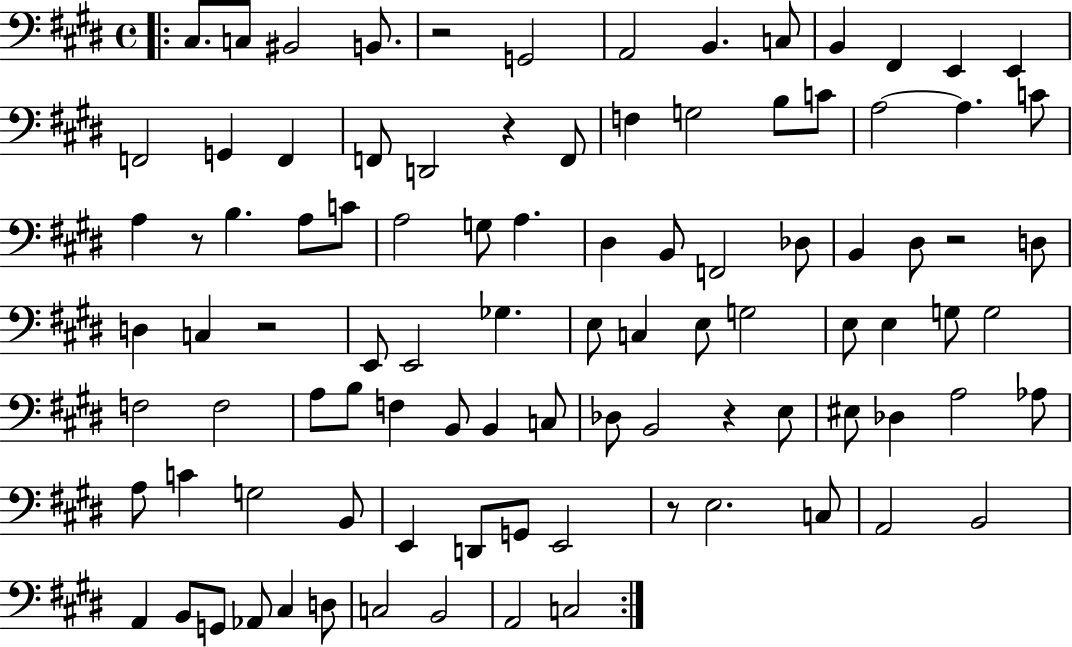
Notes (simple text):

C#3/e. C3/e B#2/h B2/e. R/h G2/h A2/h B2/q. C3/e B2/q F#2/q E2/q E2/q F2/h G2/q F2/q F2/e D2/h R/q F2/e F3/q G3/h B3/e C4/e A3/h A3/q. C4/e A3/q R/e B3/q. A3/e C4/e A3/h G3/e A3/q. D#3/q B2/e F2/h Db3/e B2/q D#3/e R/h D3/e D3/q C3/q R/h E2/e E2/h Gb3/q. E3/e C3/q E3/e G3/h E3/e E3/q G3/e G3/h F3/h F3/h A3/e B3/e F3/q B2/e B2/q C3/e Db3/e B2/h R/q E3/e E#3/e Db3/q A3/h Ab3/e A3/e C4/q G3/h B2/e E2/q D2/e G2/e E2/h R/e E3/h. C3/e A2/h B2/h A2/q B2/e G2/e Ab2/e C#3/q D3/e C3/h B2/h A2/h C3/h